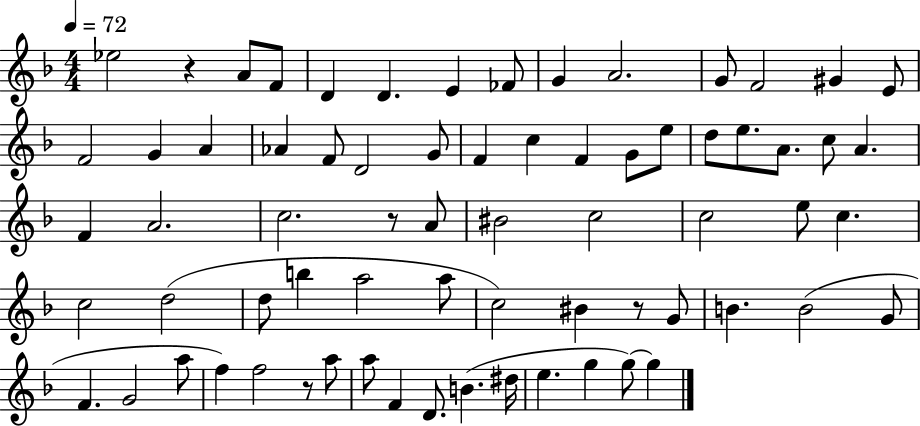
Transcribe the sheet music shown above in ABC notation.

X:1
T:
M:4/4
L:1/8
Q:1/4=72
K:F
_e4 z2 A F | D2 D3 E2 _F | G2 A6 | G F4 ^G2 E |
F4 G2 A2 | _A2 F D4 G | F2 c2 F2 G e | d e3/2 A3/2 c A3 |
F2 A6 | c6 z A | ^B4 c4 | c4 e c3 |
c4 (d4 | d =b2 a4 a | c4) ^B2 z G | =B3 (=B4 G |
F3 G4 a | f2) f4 z a | a F2 D3/2 (=B3 ^d/2 | e3 g2 g-) g2 |]